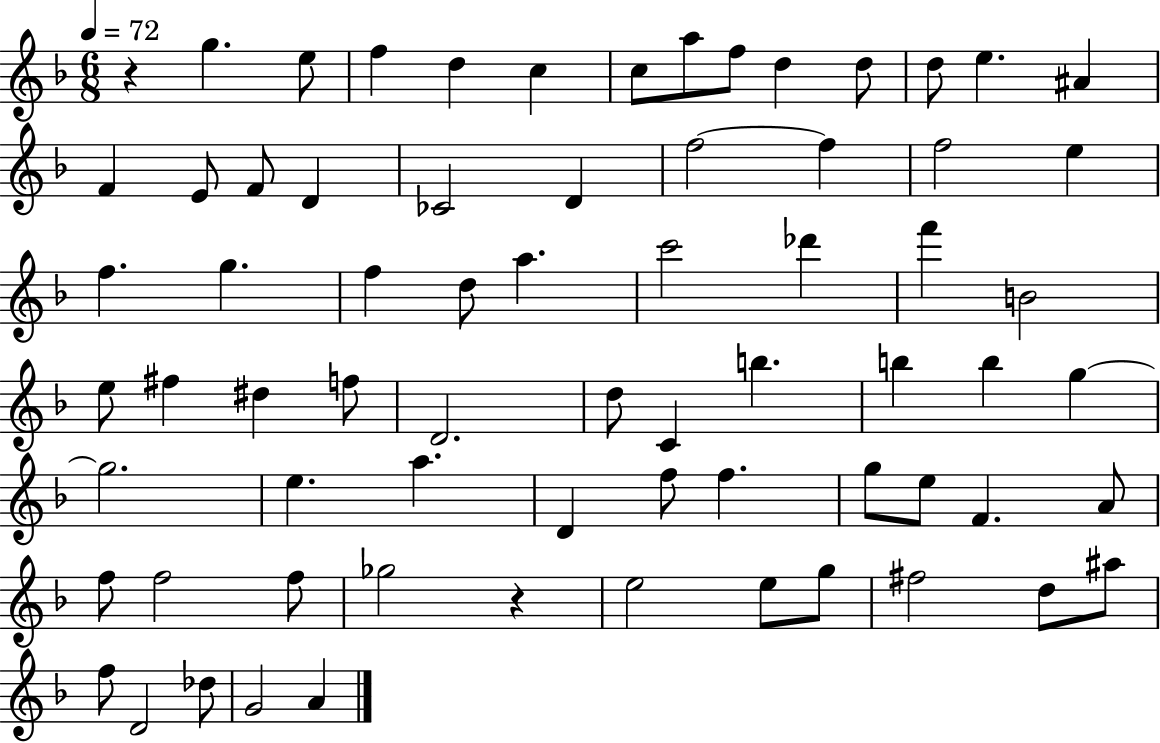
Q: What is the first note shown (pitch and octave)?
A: G5